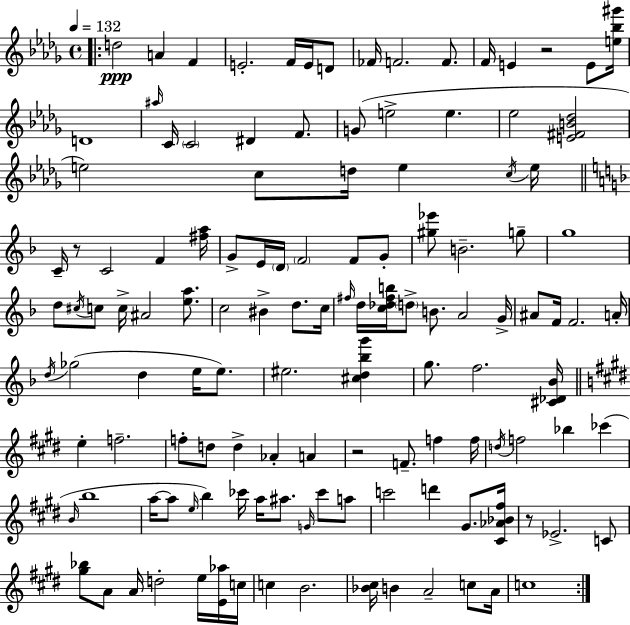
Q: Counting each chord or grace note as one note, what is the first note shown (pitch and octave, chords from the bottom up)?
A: D5